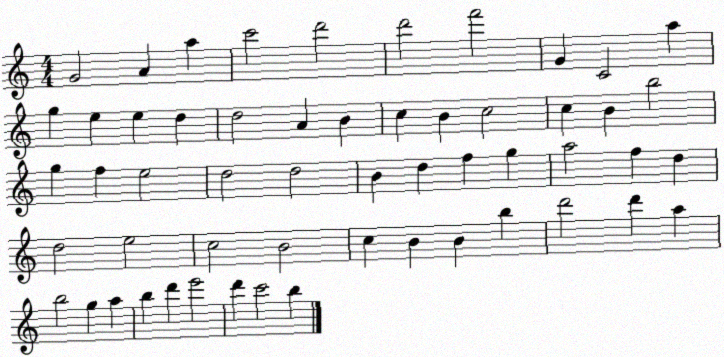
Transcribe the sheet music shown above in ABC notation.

X:1
T:
M:4/4
L:1/8
K:C
G4 A2 a2 | c'4 d'4 | d'4 f'4 | G2 C4 a2 |
g2 e2 e2 d2 | d4 A2 B2 | c2 B2 c4 | c2 B2 b4 |
g2 f2 e4 | d4 d4 | B2 d2 f2 g2 | a4 f2 d2 |
d4 e4 | c4 B4 | c2 B2 B2 b2 | d'4 d'2 a2 |
b4 g2 a2 | b2 d'2 e'4 | d'2 c'4 b2 |]